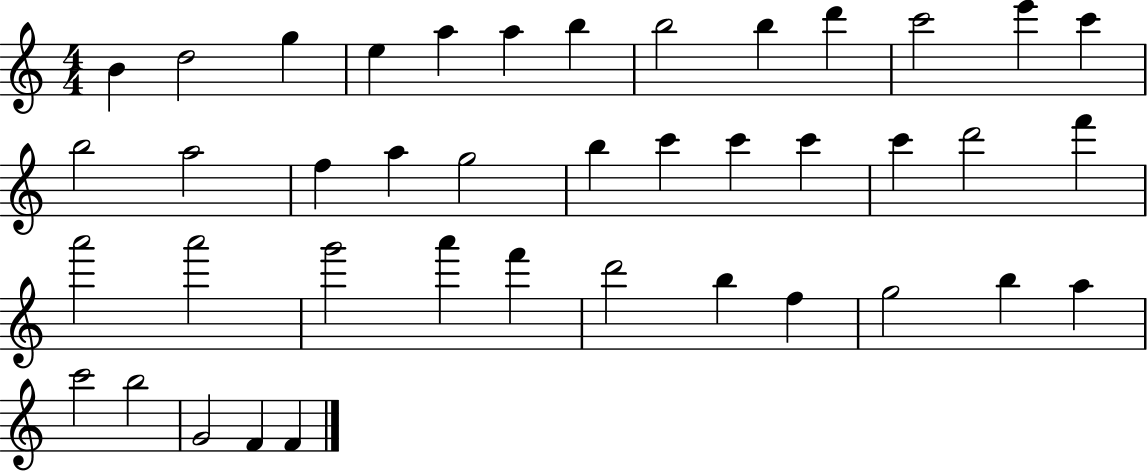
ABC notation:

X:1
T:
M:4/4
L:1/8
K:C
B2 d4 g2 | e2 a2 a2 b2 | b4 b2 d'2 | c'4 e'2 c'2 |
b4 a4 | f2 a2 g4 | b2 c'2 c'2 c'2 | c'2 d'4 f'2 |
a'4 a'4 | g'4 a'2 f'2 | d'4 b2 f2 | g4 b2 a2 |
c'4 b4 | G4 F2 F2 |]